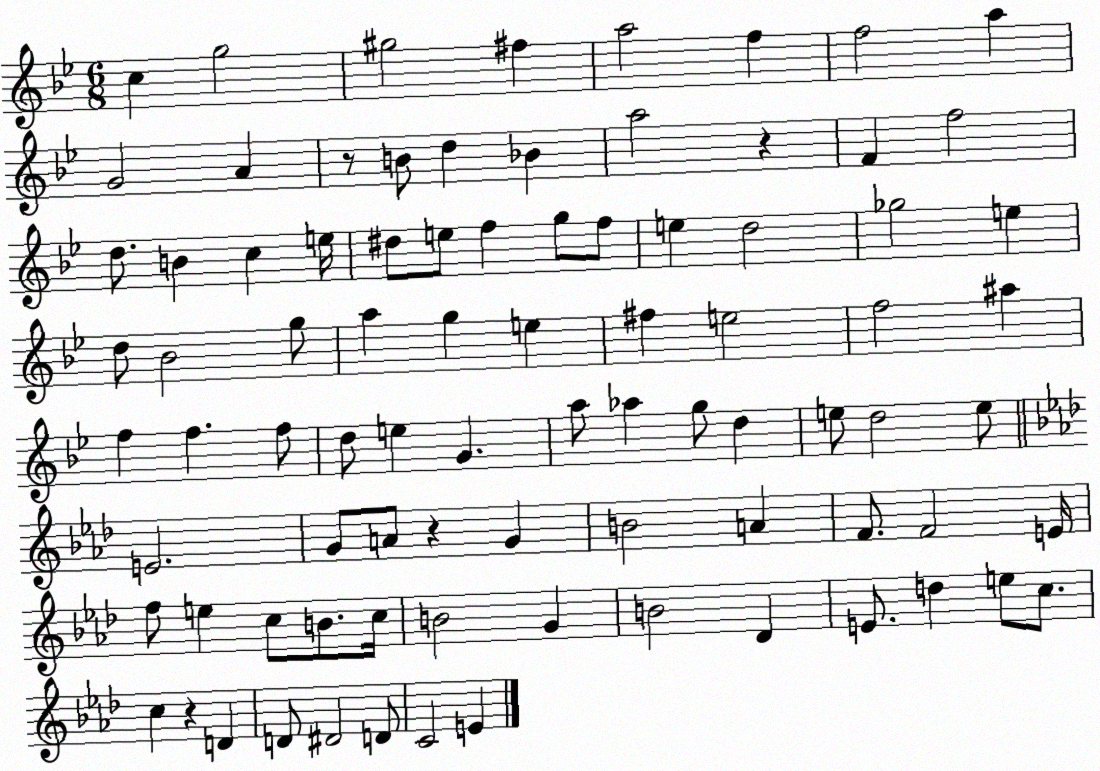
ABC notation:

X:1
T:
M:6/8
L:1/8
K:Bb
c2 g4 | ^g4 ^f2 | a4 f2 | f4 a2 |
G4 A2 | z =B d2 _B2 | a4 z2 | F2 f4 |
d3/2 =B2 c2 =e/2 | ^d =e f2 g f | =e2 d4 | _g4 =e2 |
d B4 g | a2 g2 =e2 | ^f2 =e4 | f4 ^a2 |
f2 f3 f | d =e2 G3 | a _a2 g d2 | =e d4 =e ||
K:Fm
=E6 | G =A z2 G2 | =B4 =A2 | F3/2 F4 =E/2 |
f =e2 c =B3/2 c/2 | =B4 G2 | =B4 D2 | =E3/2 =d2 =e c3/2 |
c2 z2 =D2 | =D ^D4 =D | C4 =E2 |]